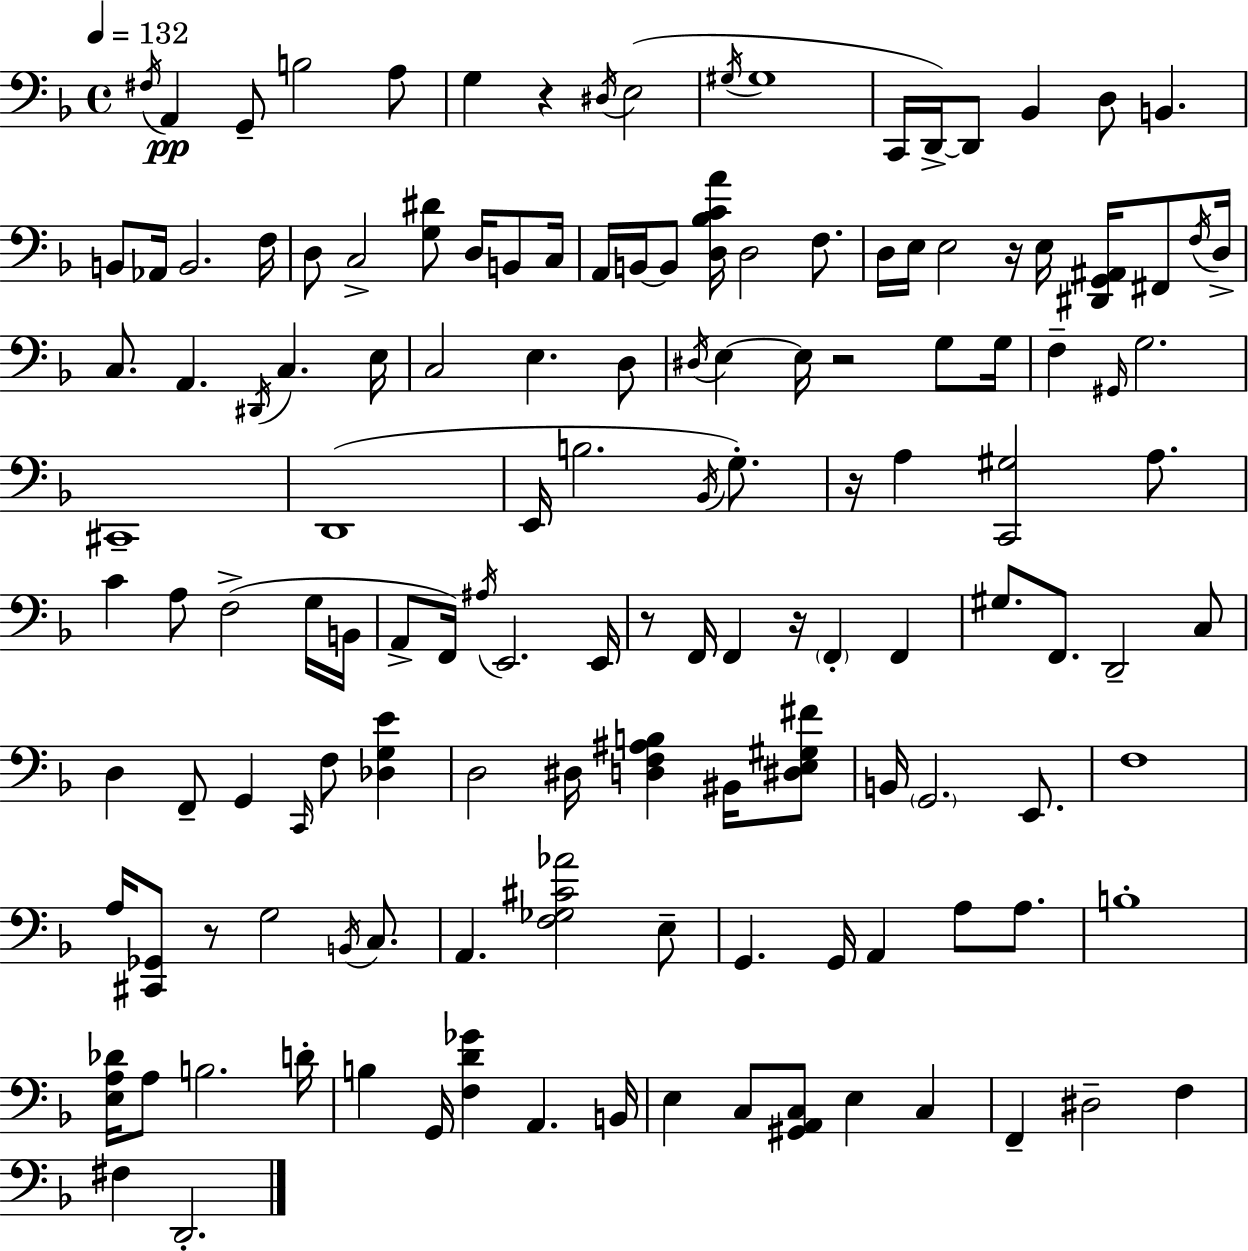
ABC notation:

X:1
T:
M:C
L:1/8
Q:1/4=132
K:F clef=bass
{/^F,/2} !pp!A,,2 !tenuto!G,, =B,4 A, | G,2 z2 {/^D,/2} (E,4 | {/^G,/2} ^G,8 | C,,/2 !accent!D,,/2-) D,, B,,2 D, =B,,3 |
=B,, _A,,/2 =B,,6 F,/2 | D, !accent!C,4 [G,^D] =D,/2 =B,, C,/2 | A,,/2 =B,,/2- =B,, [D,_B,CA]/2 D,4 F,3/2 | D,/2 E,/2 E,4 z/2 E,/2 [^D,,G,,^A,,]/2 ^F,, {/=F,/2} !accent!=D,/2 |
C,3/2 A,,3 {/^D,,/2} C,3 E,/2 | C,4 E,3 D, | {/^D,/2} E,2- E,/2 z4 G, G,/2 | !tenuto!F,2 {^G,,/2} =G,6 |
!tenuto!^C,,8 | (D,,8 | E,,/2 =B,6 {/_B,,/2} .G,3/2) | z/2 A,2 [C,,^G,]4 A,3/2 |
C2 A, (!accent!F,4 G,/2 =B,,/2 | !accent!A,, F,,/2) {/^A,/2} E,,6 E,,/2 | z F,,/2 F,,2 z/2 .F,,2 F,,2 | ^G,3/2 F,,3/2 !tenuto!D,,4 C, |
D,2 !tenuto!F,, G,,2 {C,,/2} F, [_D,G,E]2 | D,4 ^D,/2 [=D,F,^A,=B,]2 ^B,,/2 [^D,E,^G,^F] | =B,,/2 G,,6 E,,3/2 | F,8 |
A,/2 [^C,,_G,,] z =G,4 {/=B,,/2} =C,3/2 | A,,3 [F,_G,^C_A]4 !tenuto!E, | G,,3 G,,/2 A,,2 A, A,3/2 | .=B,8 |
[E,A,_D]/2 A, =B,6 .=D/2 | =B,2 G,,/2 [F,D_G]2 A,,3 =B,,/2 | E,2 C, [^G,,A,,C,] E,2 C,2 | !tenuto!F,,2 !tenuto!^D,4 F,2 |
^F,2 .D,,6 |]